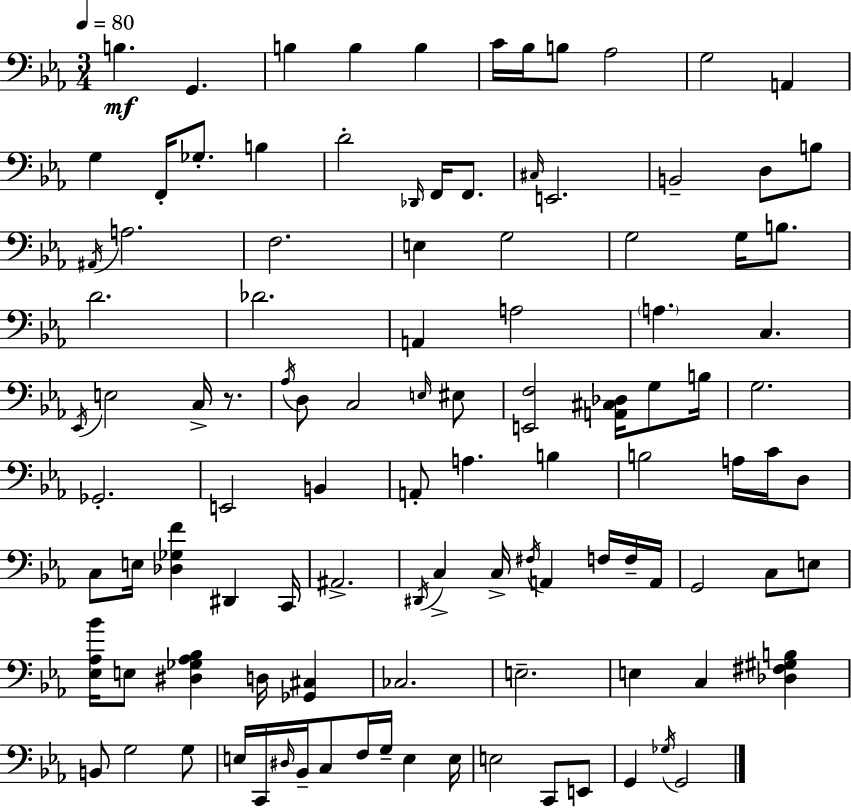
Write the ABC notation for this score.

X:1
T:
M:3/4
L:1/8
Q:1/4=80
K:Cm clef=bass
!mf!=B,3 G,,3 | =B,2 =B,2 =B,2 | C/2 B,/2 =B, A,4 | G,4 =A,,2 |
G,2 .F,,/2 ._G,3/2 =B,2 | .D4 {_D,,/2} F,,/2 F,,3/2 | {^C,/2} =E,,6 | !tenuto!=B,,4 D, =B, |
{/^A,,/2} =A,6 | F,6 | =E,2 G,4 | G,4 G,/2 =B,3/2 |
D6 | _D6 | =A,,2 =A,4 | =A,3 C,3 |
{/E,,/2} =E,4 !accent!C,/2 z3/2 | {/A,/2} D, C,4 {=E,/2} ^E, | [=E,,F,]4 [=A,,^C,_D,]/2 G, =B,/2 | G,6 |
._G,,6 | =E,,4 =B,,2 | .=A,, =A,3 =B,2 | =B,4 =A,/2 C/2 D, |
C, =E,/2 [_D,_G,F]2 ^D,,2 C,,/2 | !accent!^A,,6 | {/^D,,/2} !accent!C,2 !accent!C,/2 {/^F,/2} =A,,2 =F,/2 !tenuto!=F,/2 =A,,/2 | G,,4 C, =E, |
[E,A,B]/2 =E, [^D,_G,A,B,]2 =D,/2 [_G,,^C,]2 | _C,6 | !tenuto!=E,6 | =E,2 C,2 [_D,^F,^G,=B,]2 |
=B,, G,4 G, | =E,/2 C,,/2 {^D,/2} !tenuto!B,,/2 C, F,/2 !tenuto!G,/2 =E,2 =E,/2 | =E,4 C,, =E,, | G,,2 {/_G,/2} =G,,4 |]